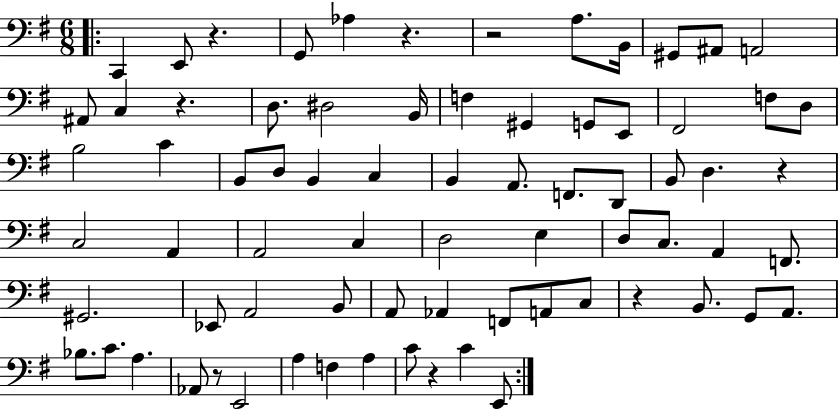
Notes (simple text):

C2/q E2/e R/q. G2/e Ab3/q R/q. R/h A3/e. B2/s G#2/e A#2/e A2/h A#2/e C3/q R/q. D3/e. D#3/h B2/s F3/q G#2/q G2/e E2/e F#2/h F3/e D3/e B3/h C4/q B2/e D3/e B2/q C3/q B2/q A2/e. F2/e. D2/e B2/e D3/q. R/q C3/h A2/q A2/h C3/q D3/h E3/q D3/e C3/e. A2/q F2/e. G#2/h. Eb2/e A2/h B2/e A2/e Ab2/q F2/e A2/e C3/e R/q B2/e. G2/e A2/e. Bb3/e. C4/e. A3/q. Ab2/e R/e E2/h A3/q F3/q A3/q C4/e R/q C4/q E2/e